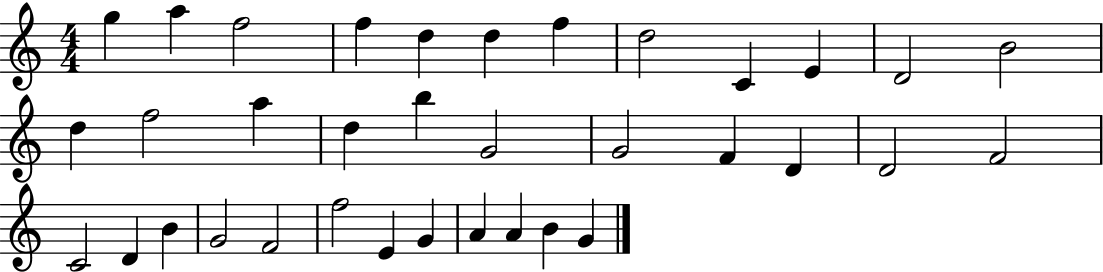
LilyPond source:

{
  \clef treble
  \numericTimeSignature
  \time 4/4
  \key c \major
  g''4 a''4 f''2 | f''4 d''4 d''4 f''4 | d''2 c'4 e'4 | d'2 b'2 | \break d''4 f''2 a''4 | d''4 b''4 g'2 | g'2 f'4 d'4 | d'2 f'2 | \break c'2 d'4 b'4 | g'2 f'2 | f''2 e'4 g'4 | a'4 a'4 b'4 g'4 | \break \bar "|."
}